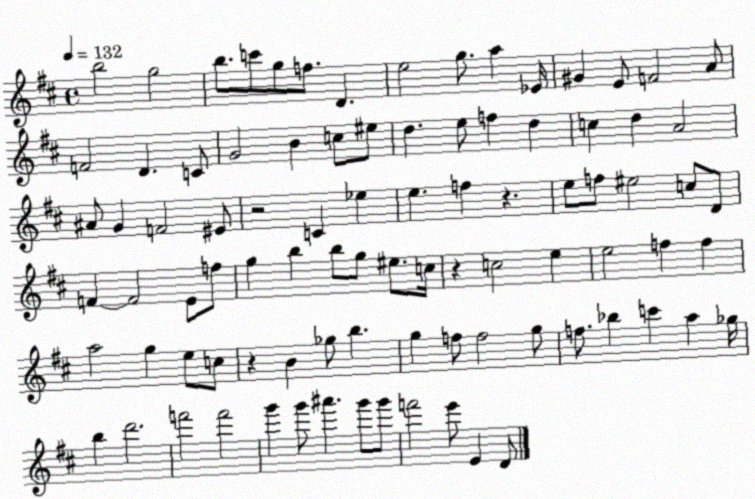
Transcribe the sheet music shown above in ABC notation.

X:1
T:
M:C
L:1/8
Q:1/4=132
K:D
b4 g4 | b3/2 =c' g =f3/2 D3 | e4 g3/2 a2 _E/2 | ^G2 E =F4 A |
=F4 D3 =C | G4 B2 =c ^e | d3 e =f2 d2 | =c2 d2 A4 |
^A G2 =F4 ^E | z4 =C2 _e2 | e3 =f2 z3 | e =f ^e4 =c D |
=F2- =F4 E =f | g2 b2 b g ^e3/2 =c/2 | z2 =c4 e2 | e4 =f2 =f2 |
a4 g2 e =c | z2 B2 _g b3 | g2 =f =f4 g | =f3/2 _b2 =c'2 a2 _g/2 |
b2 d'6 | =f'4 =f'4 | g'2 g' ^a'3 g' g' | =f'4 e' E2 D |]